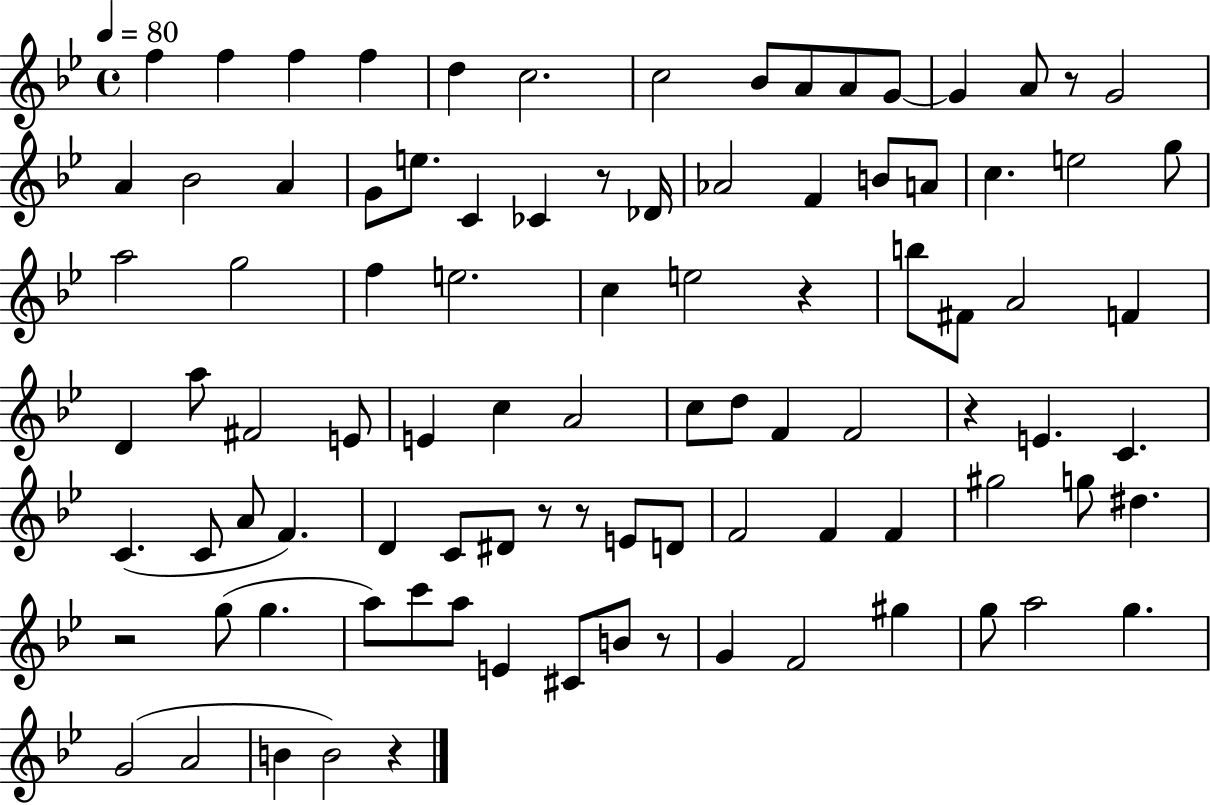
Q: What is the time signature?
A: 4/4